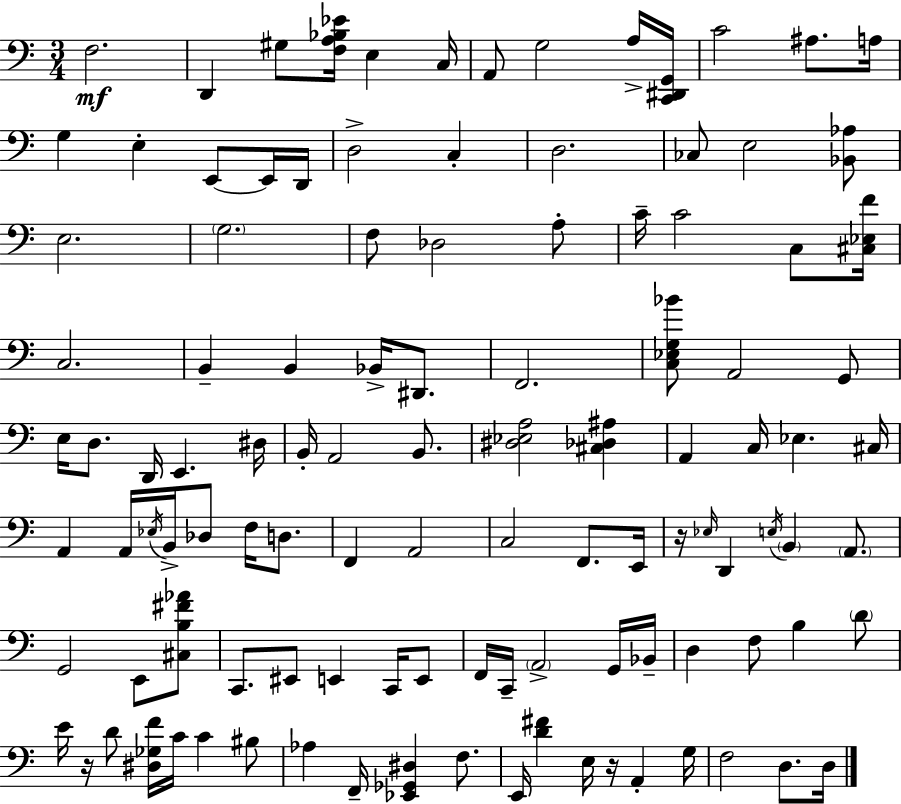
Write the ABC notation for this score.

X:1
T:
M:3/4
L:1/8
K:Am clef=bass
!mf!F,6 | D,,2 ^G, [F,A,_B,_E]/2 =E,2 C,/2 | A,, G,4 !accent!A,/2 [C,,^D,,G,,]/2 | C4 ^A,3/2 =A,/2 |
G,2 .E,2 E,,- E,,/2 D,,/2 | !accent!D,4 .C,2 | D,6 | _C, E,4 [_B,,_A,] |
E,6 | G,6 | F, _D,4 .A, | !tenuto!C/2 C4 C, [^C,_E,F]/2 |
C,6 | !tenuto!B,,2 B,,2 !accent!_B,,/2 ^D,,3/2 | F,,6 | [C,_E,G,_B] A,,4 G,, |
E,/2 D,3/2 D,,/2 E,,3 ^D,/2 | .B,,/2 A,,4 B,,3/2 | [^D,_E,A,]4 [^C,_D,^A,]2 | A,,2 C,/2 _E,3 ^C,/2 |
A,,2 A,,/2 {/_E,/2} !accent!B,,/2 _D, F,/2 =D,3/2 | F,,2 A,,4 | C,4 F,,3/2 E,,/2 | z/2 {_E,/2} D,,2 {/=E,/2} B,,2 A,,3/2 |
G,,4 E,, [^C,B,^F_A] | C,,3/2 ^E,, =E,,2 C,,/2 =E,, | F,,/2 !tenuto!C,,/2 !accent!A,,4 G,,/2 !tenuto!_B,,/2 | D,2 F, B,2 D |
E/2 z/2 D [^D,_G,F]/2 C/2 C2 ^B, | _A,2 !tenuto!F,,/2 [_E,,_G,,^D,]2 F,3/2 | E,,/2 [D^F]2 E,/2 z/2 .A,,2 G,/2 | F,4 D,3/2 D,/2 |]